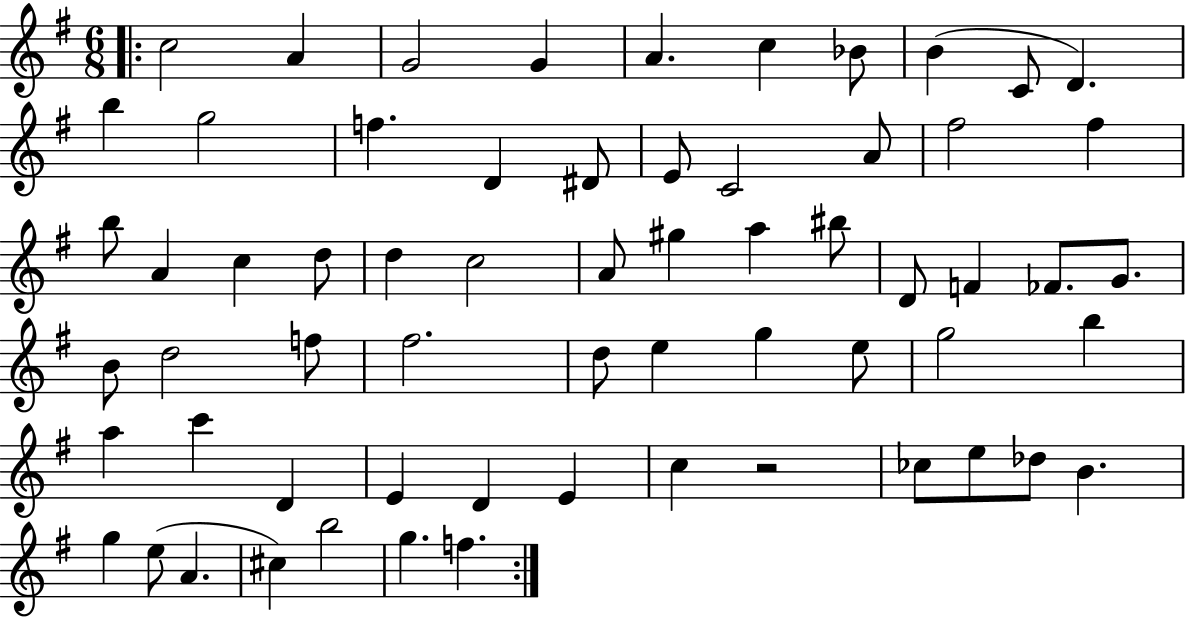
C5/h A4/q G4/h G4/q A4/q. C5/q Bb4/e B4/q C4/e D4/q. B5/q G5/h F5/q. D4/q D#4/e E4/e C4/h A4/e F#5/h F#5/q B5/e A4/q C5/q D5/e D5/q C5/h A4/e G#5/q A5/q B#5/e D4/e F4/q Fb4/e. G4/e. B4/e D5/h F5/e F#5/h. D5/e E5/q G5/q E5/e G5/h B5/q A5/q C6/q D4/q E4/q D4/q E4/q C5/q R/h Cb5/e E5/e Db5/e B4/q. G5/q E5/e A4/q. C#5/q B5/h G5/q. F5/q.